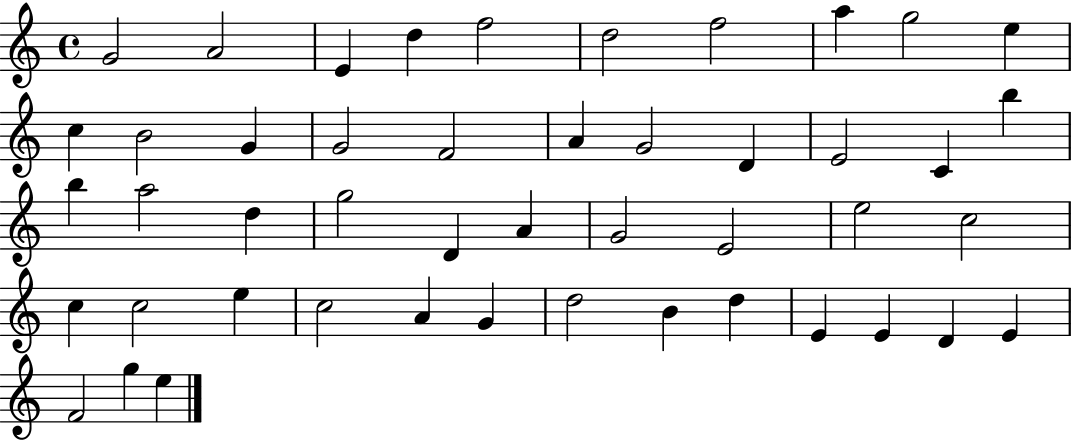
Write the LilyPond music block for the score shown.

{
  \clef treble
  \time 4/4
  \defaultTimeSignature
  \key c \major
  g'2 a'2 | e'4 d''4 f''2 | d''2 f''2 | a''4 g''2 e''4 | \break c''4 b'2 g'4 | g'2 f'2 | a'4 g'2 d'4 | e'2 c'4 b''4 | \break b''4 a''2 d''4 | g''2 d'4 a'4 | g'2 e'2 | e''2 c''2 | \break c''4 c''2 e''4 | c''2 a'4 g'4 | d''2 b'4 d''4 | e'4 e'4 d'4 e'4 | \break f'2 g''4 e''4 | \bar "|."
}